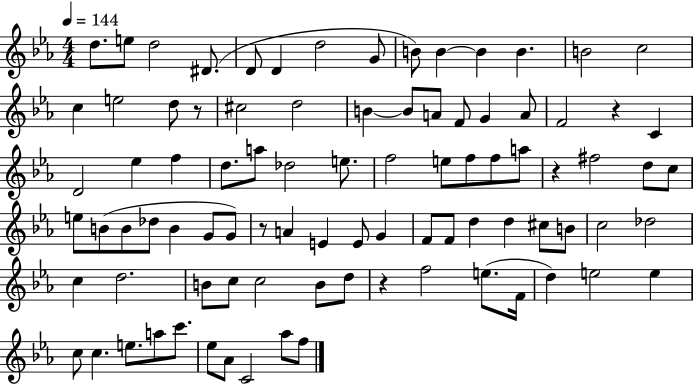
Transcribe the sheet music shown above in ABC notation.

X:1
T:
M:4/4
L:1/8
Q:1/4=144
K:Eb
d3/2 =e d4 (^D3/2 | D D2 d4 G | =B) =B2- =B2 =B3 | =B4 c4 |
c2 =e4 d z | ^c4 d4 | =B2- =B =A F G2 =A | F4 z2 C2 |
D4 e2 f2 | d3/2 =a _d4 =e3/2 | f4 =e f f =a | z2 ^f4 d c |
=e (=B =B _d =B2 G G) | z =A2 =E2 =E G2 | F F d2 d2 ^c =B | c4 _d4 |
c2 d6 | =B c c4 =B d | z2 f4 (=e3/2 F/2 | d2) =e4 =e2 |
c c3 =e3/2 =a c'3/2 | e A C4 a f |]